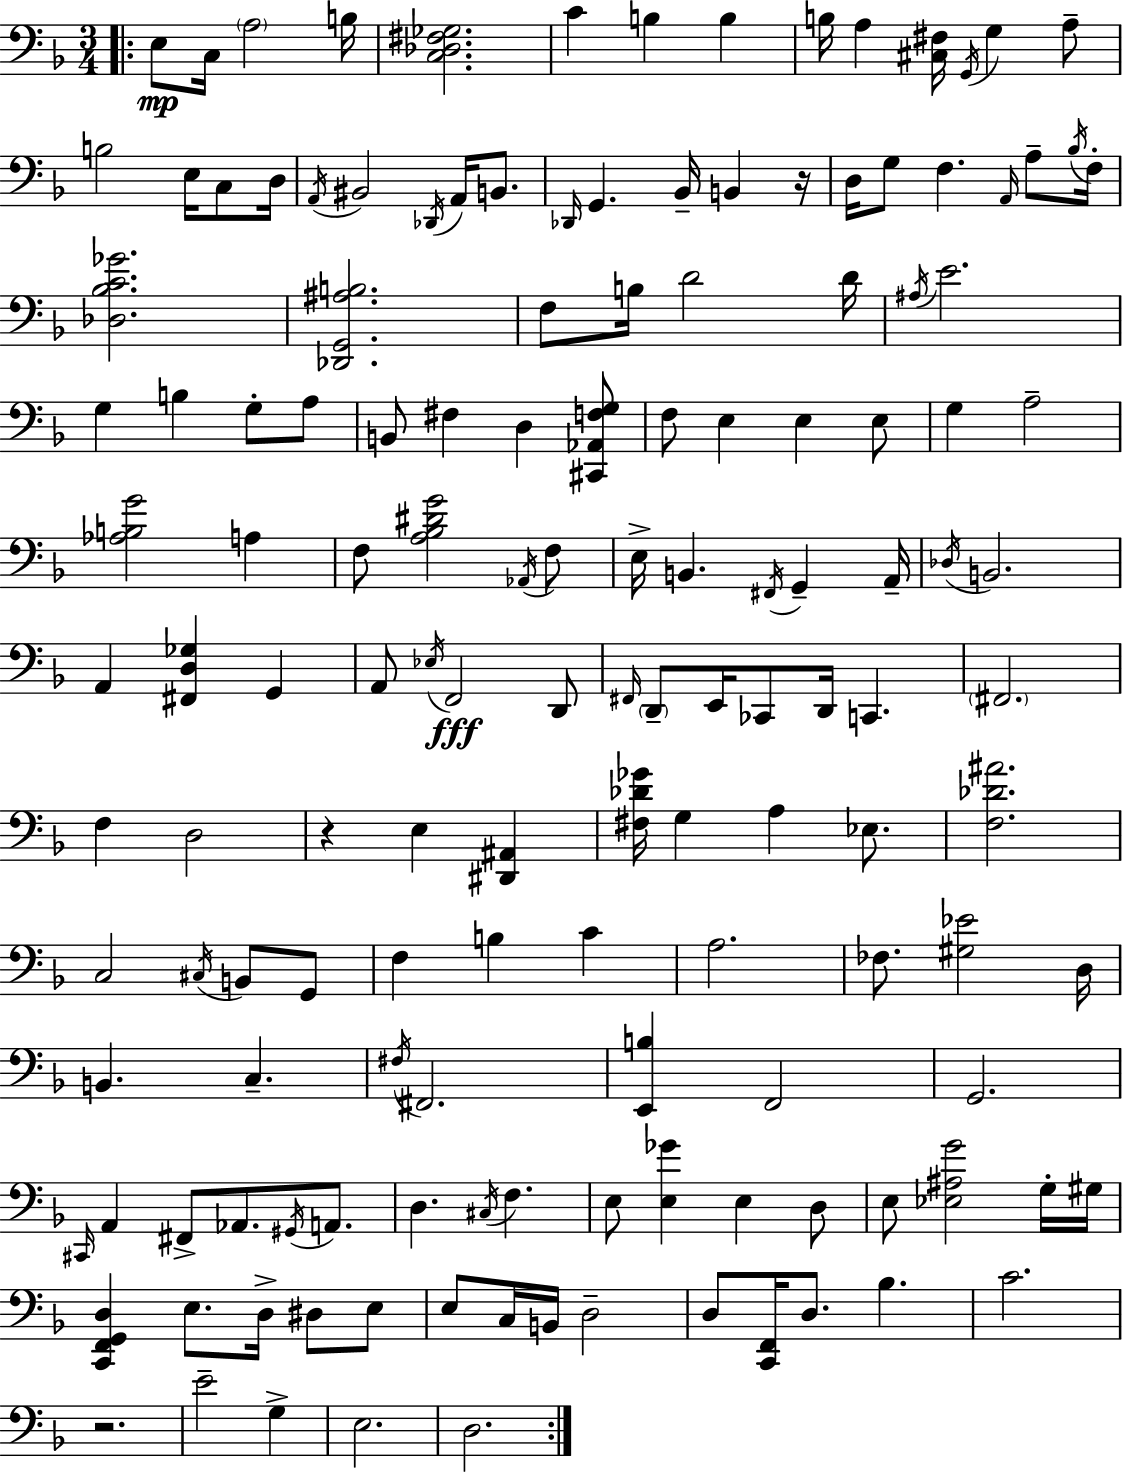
X:1
T:
M:3/4
L:1/8
K:Dm clef=bass
|: !mp!E, C,/2 A,4 =B,/2 | [C,_D,^F,_G,]6 | C2 =B,2 =B,2 | =B,/2 A,2 [^C,^F,]/2 {/G,,/2} G,2 !tenuto!A, |
=B,4 E,/2 C, D,/2 | {/A,,/2} ^B,,4 {/_D,,/2} A,,/2 =B,,3/2 | {_D,,/2} G,,3 !tenuto!B,,/2 =B,,2 z/2 | D,/2 G, F,3 {A,,/2} !tenuto!A, {/B,/2} .F,/2 |
[_D,B,C_G]6 | [_D,,G,,^A,=B,]6 | F, =B,/2 D4 D/2 | {/^A,/2} E6 |
G,2 =B,2 .G, A, | =B,, ^F,2 D,2 [^C,,_A,,=F,G,] | F, E,2 E,2 E, | G,2 !tenuto!A,4 |
[_A,=B,G]4 =A,2 | F, [A,B,^DG]4 {/_A,,/2} F, | !accent!E,/2 =B,,3 {/^F,,/2} !tenuto!G,,2 !tenuto!A,,/2 | {/_D,/2} =B,,6 |
A,,2 [^F,,D,_G,]2 =G,,2 | A,, {/_E,/2} !fff!F,,4 D,, | {^F,,/2} !tenuto!D,, E,,/2 _C,, D,,/2 =C,,3 | ^F,,6 |
F,2 D,4 | z2 E,2 [^D,,^A,,]2 | [^F,_D_G]/2 =G,2 A,2 _E,3/2 | [F,_D^A]6 |
C,4 {/^C,/2} =B,, G,, | F,2 =B,2 C2 | A,6 | _F,3/2 [^G,_E]4 D,/2 |
=B,,3 !tenuto!C,3 | {/^F,/2} ^F,,6 | [E,,=B,]2 F,,4 | G,,6 |
{^C,,/2} A,,2 !accent!^F,, _A,,3/2 {/^G,,/2} =A,,3/2 | D,3 {/^C,/2} F,3 | E, [E,_G]2 E,2 D, | E, [_E,^A,G]4 .G,/2 ^G,/2 |
[C,,F,,G,,D,]2 E,3/2 !accent!D,/2 ^D, E, | E, C,/2 =B,,/2 !tenuto!D,4 | D, [C,,F,,]/2 D,3/2 B,3 | C6 |
z6 | !tenuto!E4 !accent!G,2 | E,6 | D,6 :|